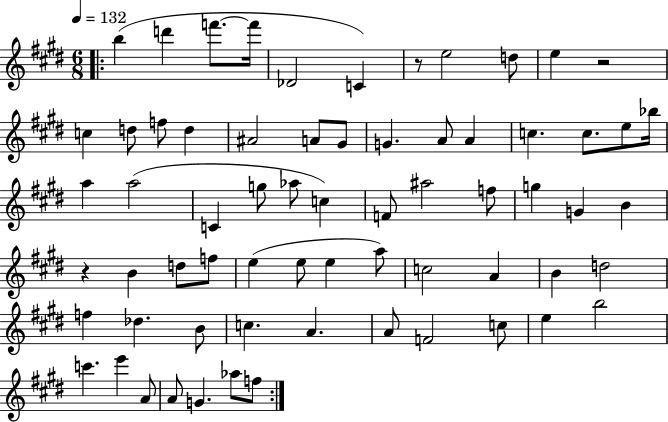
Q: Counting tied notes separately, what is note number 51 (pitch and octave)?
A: A4